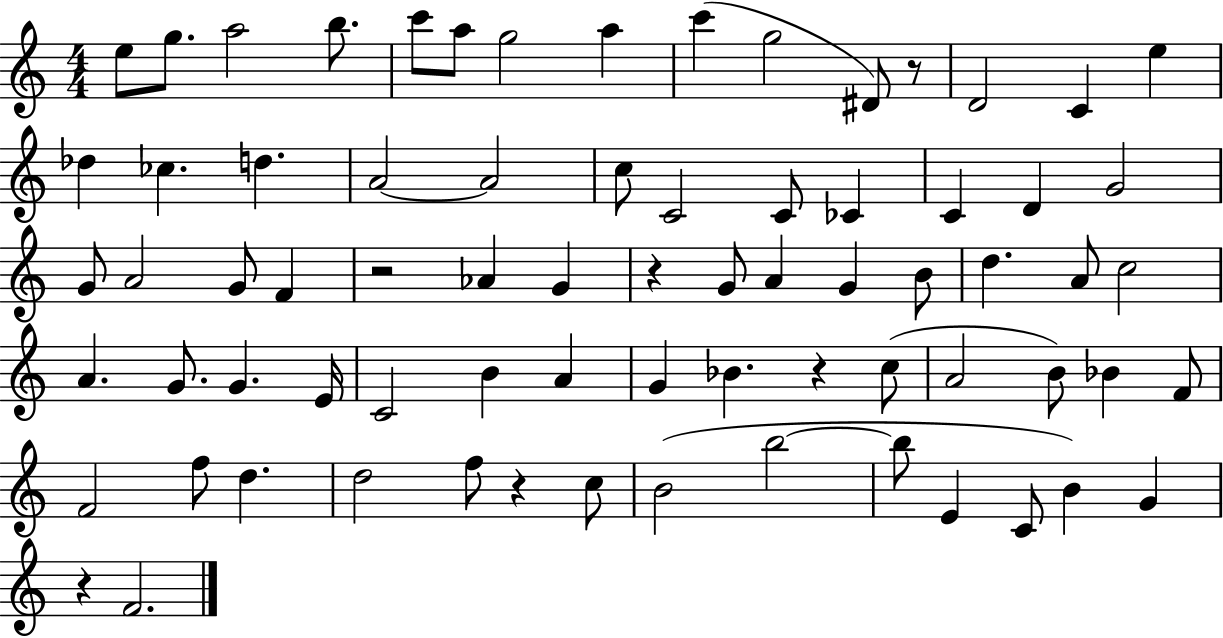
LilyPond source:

{
  \clef treble
  \numericTimeSignature
  \time 4/4
  \key c \major
  e''8 g''8. a''2 b''8. | c'''8 a''8 g''2 a''4 | c'''4( g''2 dis'8) r8 | d'2 c'4 e''4 | \break des''4 ces''4. d''4. | a'2~ a'2 | c''8 c'2 c'8 ces'4 | c'4 d'4 g'2 | \break g'8 a'2 g'8 f'4 | r2 aes'4 g'4 | r4 g'8 a'4 g'4 b'8 | d''4. a'8 c''2 | \break a'4. g'8. g'4. e'16 | c'2 b'4 a'4 | g'4 bes'4. r4 c''8( | a'2 b'8) bes'4 f'8 | \break f'2 f''8 d''4. | d''2 f''8 r4 c''8 | b'2( b''2~ | b''8 e'4 c'8 b'4) g'4 | \break r4 f'2. | \bar "|."
}